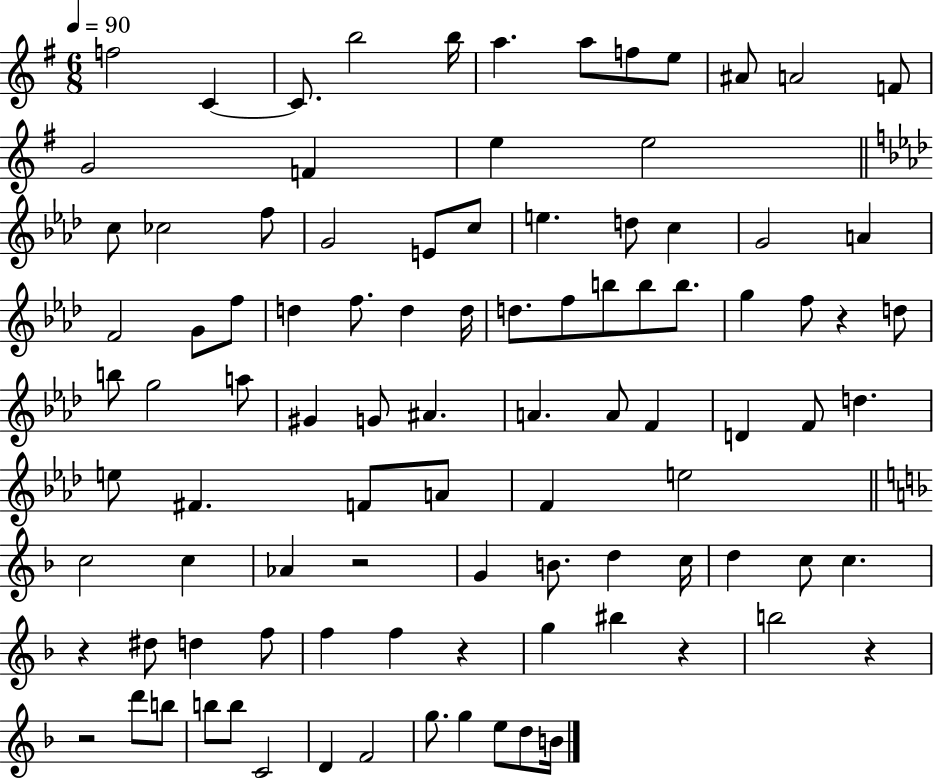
{
  \clef treble
  \numericTimeSignature
  \time 6/8
  \key g \major
  \tempo 4 = 90
  f''2 c'4~ | c'8. b''2 b''16 | a''4. a''8 f''8 e''8 | ais'8 a'2 f'8 | \break g'2 f'4 | e''4 e''2 | \bar "||" \break \key aes \major c''8 ces''2 f''8 | g'2 e'8 c''8 | e''4. d''8 c''4 | g'2 a'4 | \break f'2 g'8 f''8 | d''4 f''8. d''4 d''16 | d''8. f''8 b''8 b''8 b''8. | g''4 f''8 r4 d''8 | \break b''8 g''2 a''8 | gis'4 g'8 ais'4. | a'4. a'8 f'4 | d'4 f'8 d''4. | \break e''8 fis'4. f'8 a'8 | f'4 e''2 | \bar "||" \break \key f \major c''2 c''4 | aes'4 r2 | g'4 b'8. d''4 c''16 | d''4 c''8 c''4. | \break r4 dis''8 d''4 f''8 | f''4 f''4 r4 | g''4 bis''4 r4 | b''2 r4 | \break r2 d'''8 b''8 | b''8 b''8 c'2 | d'4 f'2 | g''8. g''4 e''8 d''8 b'16 | \break \bar "|."
}